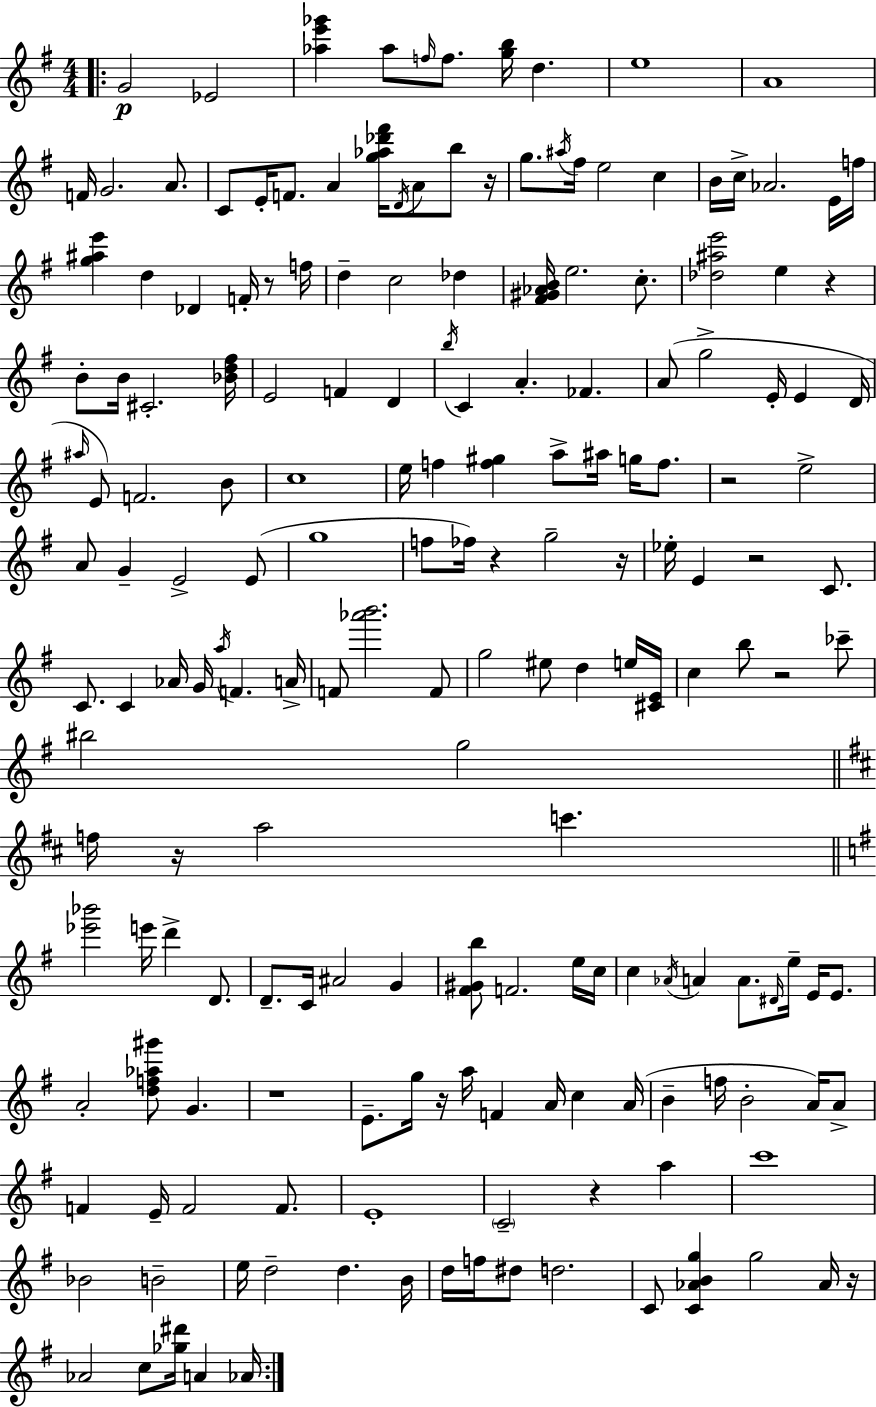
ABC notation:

X:1
T:
M:4/4
L:1/8
K:Em
|: !p!G4 _E4 | [_ae'_g']2 _a {=f/2} =f3/2 [=gb]/2 d3 | e8 | A8 |
=F/2 G6 A3/2 | C .E/2 =F3/2 A2 [g_a_d'^f']/2 {/=D/2} =A b z/2 | g3/2 {/^a/2} f/2 e4 c2 | B/2 !accent!c/2 _A6 E/2 =f/2 |
[g^ae']2 d2 _D2 .=F/2 z =f/2 | !tenuto!d2 c4 _d2 | [F^G_AB]/2 e6 .c3/2 | [_d^ae']4 e2 z2 |
.B B/2 .^C6 [_Bdf]/2 | E4 =F2 D2 | {/b/2} C2 .A3 _F3 | (A !accent!g4 .E/2 E2 D/2 |
{^a/2} E) =F6 B | c8 | e/2 =f2 [=f^g]2 !accent!a ^a/2 =g/2 =f3/2 | z4 !accent!e4 |
A !tenuto!G2 !accent!E4 (E | g8 | =f _f/2) z2 !tenuto!g4 z/2 | ._e/2 =E2 z4 C3/2 |
C3/2 C2 _A/2 G/2 {/=a/2} =F3 !accent!=A/2 | =F [_a'b']6 =F | g4 ^e d2 =e/2 [^C=E]/2 | c2 b z4 !tenuto!_c' |
^b4 g4 ||
K:D
=f/2 z/2 a4 =c'3 ||
K:G
[_e'_b']4 =e'/2 !accent!d'2 D3/2 | !tenuto!D3/2 C/2 ^A4 G2 | [F^Gb] =F6 e/2 c/2 | c2 {/_A/2} =A2 =A3/2 {^D/2} !tenuto!e/2 E/2 E3/2 |
.A4 [d=f_a^g'] =G3 | z8 | !tenuto!E3/2 g/2 z/2 a/2 =F2 A/2 c2 (A/2 | !tenuto!B2 =f/2 .B4 A/2) !accent!A |
=F2 !tenuto!E/2 =F4 =F3/2 | .E8 | !tenuto!C4 z2 a2 | c'8 |
_B4 !tenuto!=B4 | e/2 !tenuto!d4 d3 B/2 | d/2 =f/2 ^d =d6 | C [C_ABg]2 g4 _A/2 z/2 |
_A4 c [_g^d']/2 =A2 _A/2 :|